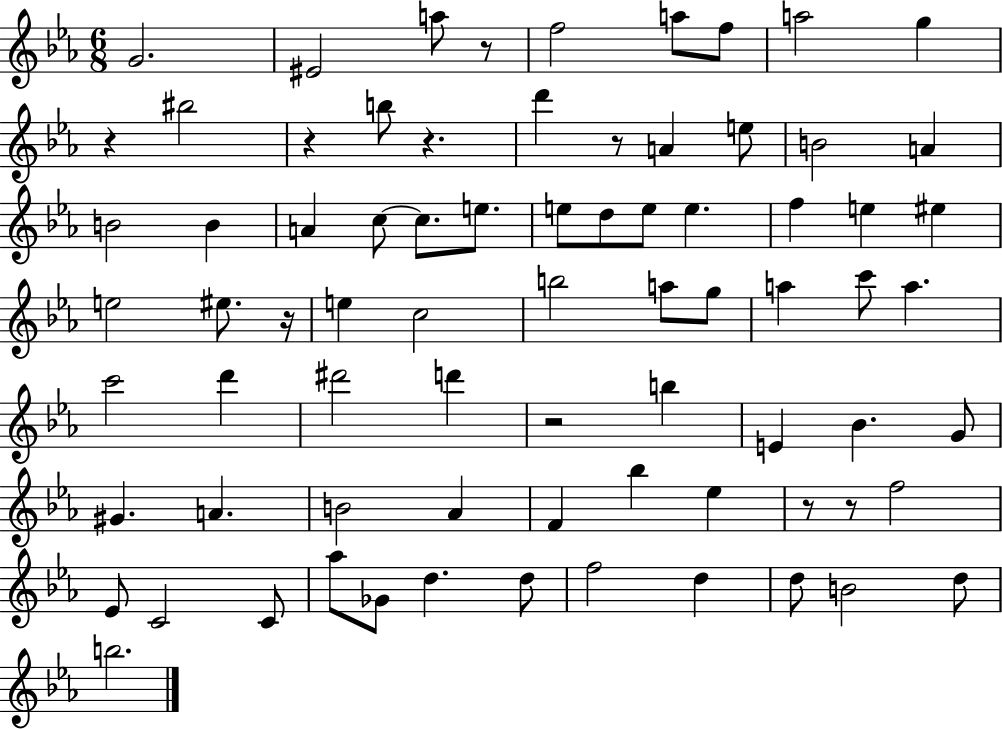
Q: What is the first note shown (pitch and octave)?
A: G4